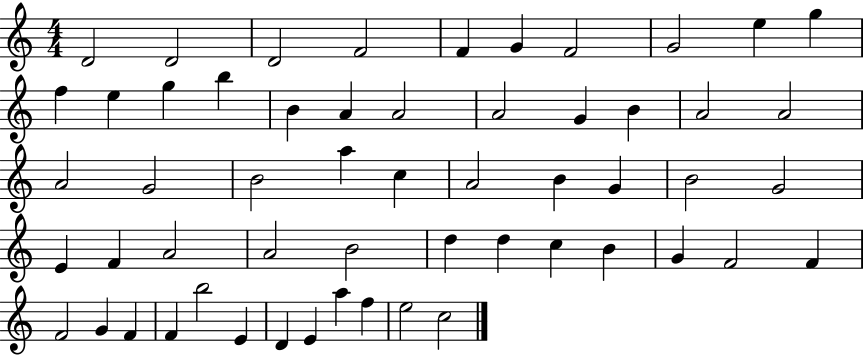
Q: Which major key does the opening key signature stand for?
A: C major